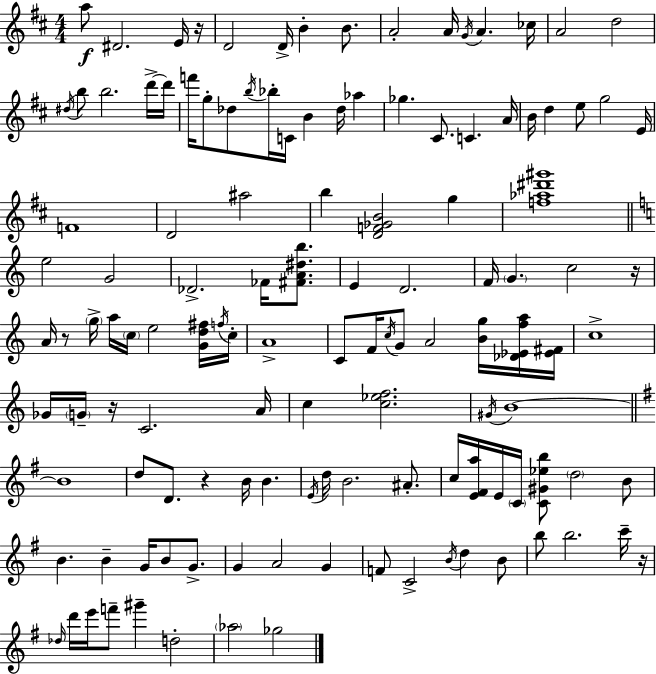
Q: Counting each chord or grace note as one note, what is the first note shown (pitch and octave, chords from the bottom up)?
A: A5